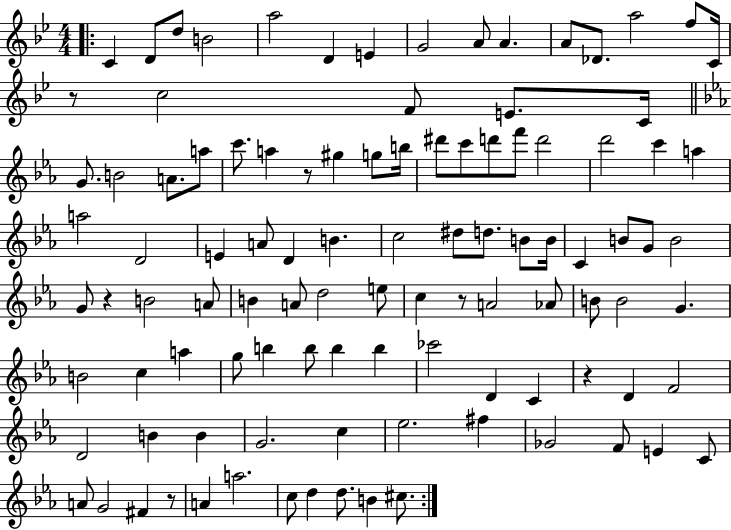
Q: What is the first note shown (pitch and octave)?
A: C4